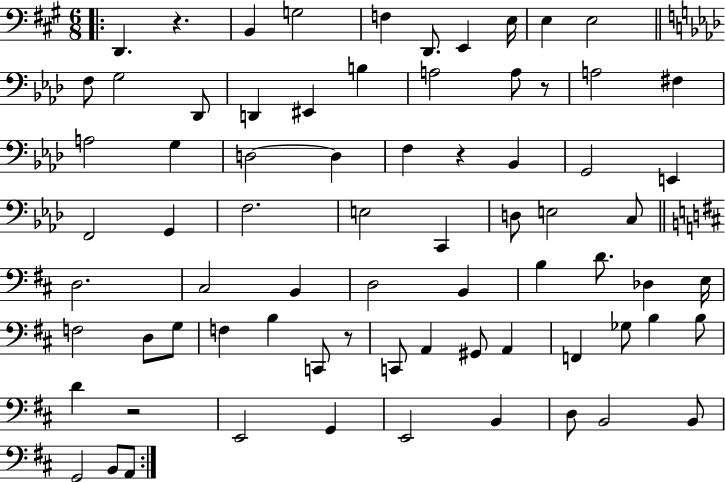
X:1
T:
M:6/8
L:1/8
K:A clef=bass
|: D,,3 z3 | B,,2 =G,4 | =F,2 D,,3/2 E,,2 E,/2 | E,2 E,4 ||
K:Fm clef=bass
F, G,4 D,, | =D,,2 ^E,,2 =B,2 | =A,4 =A, z | =A,4 ^F,2 |
=A,4 G,2 | =D,4- =D,2 | F,2 z2 B,,2 | G,,4 =E,,2 |
F,,4 G,,2 | F,6 | =E,4 C,,2 | =D, =E,4 C, ||
K:Bm clef=bass
D,6 | C,4 B,,2 | D,4 B,,2 | B,2 D3/2 _D,2 E,/2 |
=F,4 D, G, | =F,2 B,2 =C,, z | =C,, A,,2 ^G,, A,,2 | =F,,2 _G, B,2 B, |
D2 z4 | E,,4 G,,2 | E,,4 B,,2 | D, B,,4 B,, |
G,,4 B,, A,, :|